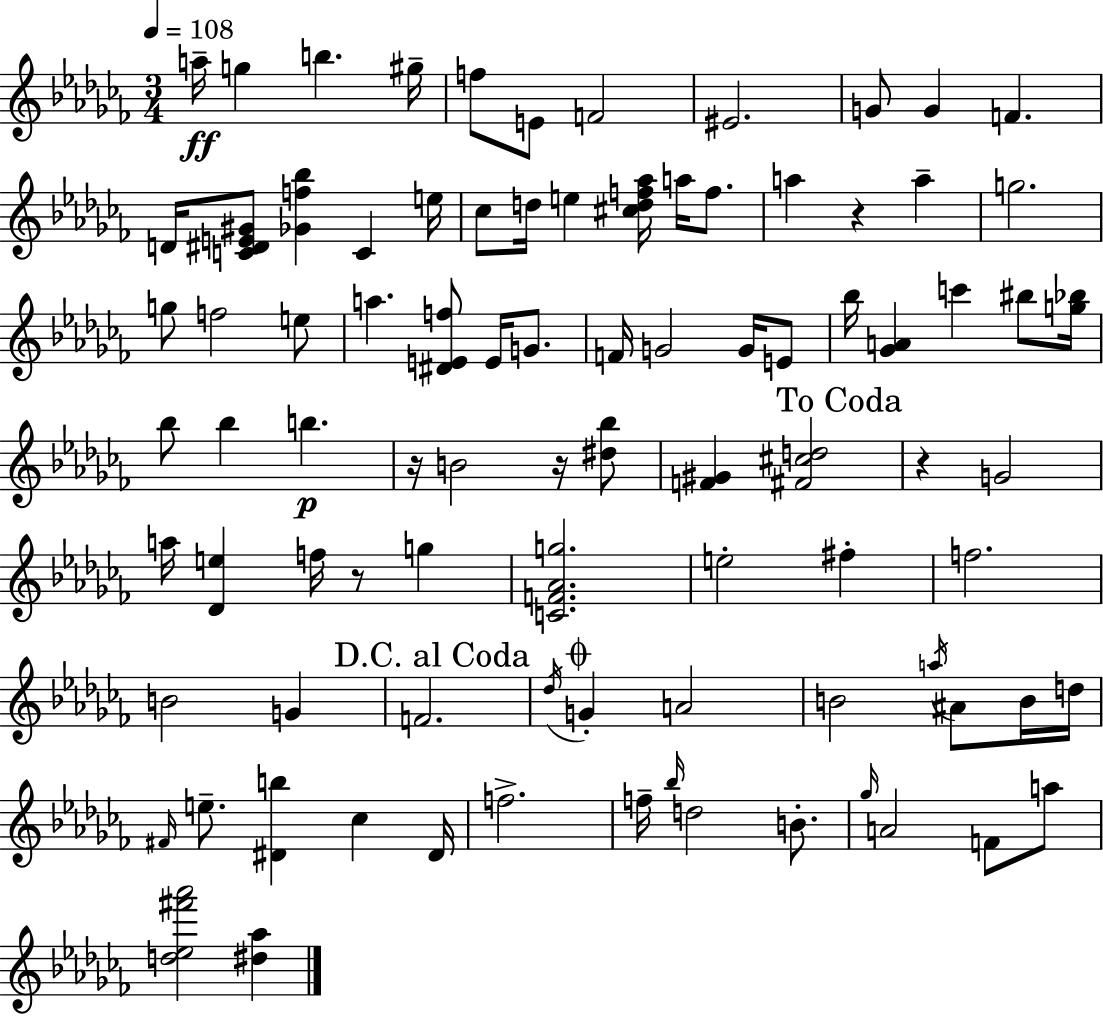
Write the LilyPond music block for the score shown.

{
  \clef treble
  \numericTimeSignature
  \time 3/4
  \key aes \minor
  \tempo 4 = 108
  a''16--\ff g''4 b''4. gis''16-- | f''8 e'8 f'2 | eis'2. | g'8 g'4 f'4. | \break d'16 <c' dis' e' gis'>8 <ges' f'' bes''>4 c'4 e''16 | ces''8 d''16 e''4 <cis'' d'' f'' aes''>16 a''16 f''8. | a''4 r4 a''4-- | g''2. | \break g''8 f''2 e''8 | a''4. <dis' e' f''>8 e'16 g'8. | f'16 g'2 g'16 e'8 | bes''16 <ges' a'>4 c'''4 bis''8 <g'' bes''>16 | \break bes''8 bes''4 b''4.\p | r16 b'2 r16 <dis'' bes''>8 | <f' gis'>4 <fis' cis'' d''>2 | \once \override Score.RehearsalMark.break-visibility = #begin-of-line-invisible \once \override Score.RehearsalMark.self-alignment-X = #RIGHT \mark "To Coda" r4 g'2 | \break a''16 <des' e''>4 f''16 r8 g''4 | <c' f' aes' g''>2. | e''2-. fis''4-. | f''2. | \break b'2 g'4 | f'2. | \once \override Score.RehearsalMark.break-visibility = #begin-of-line-invisible \once \override Score.RehearsalMark.self-alignment-X = #RIGHT \mark "D.C. al Coda" \acciaccatura { des''16 } <>^\markup { \musicglyph "scripts.coda" } g'4-. a'2 | b'2 \acciaccatura { a''16 } ais'8 b'16 d''16 | \break \grace { fis'16 } e''8.-- <dis' b''>4 ces''4 dis'16 | f''2.-> | f''16-- \grace { bes''16 } d''2 b'8.-. | \grace { ges''16 } a'2 f'8 a''8 | \break <d'' ees'' fis''' aes'''>2 <dis'' aes''>4 | \bar "|."
}